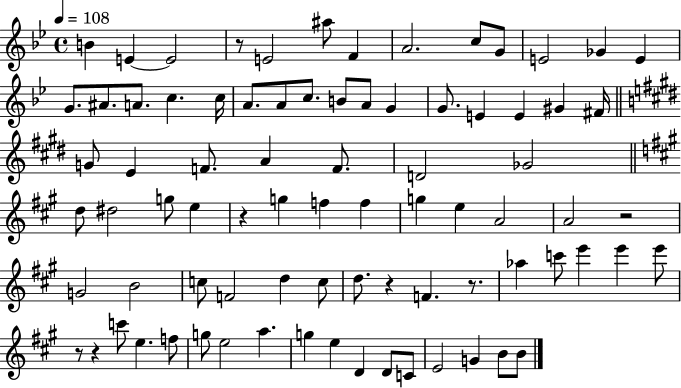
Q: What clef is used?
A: treble